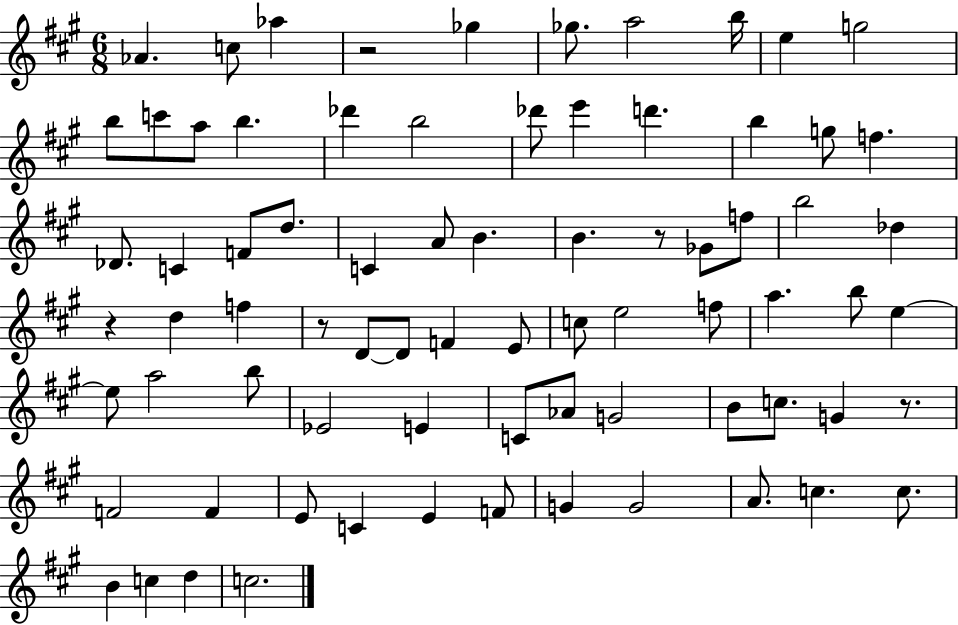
Ab4/q. C5/e Ab5/q R/h Gb5/q Gb5/e. A5/h B5/s E5/q G5/h B5/e C6/e A5/e B5/q. Db6/q B5/h Db6/e E6/q D6/q. B5/q G5/e F5/q. Db4/e. C4/q F4/e D5/e. C4/q A4/e B4/q. B4/q. R/e Gb4/e F5/e B5/h Db5/q R/q D5/q F5/q R/e D4/e D4/e F4/q E4/e C5/e E5/h F5/e A5/q. B5/e E5/q E5/e A5/h B5/e Eb4/h E4/q C4/e Ab4/e G4/h B4/e C5/e. G4/q R/e. F4/h F4/q E4/e C4/q E4/q F4/e G4/q G4/h A4/e. C5/q. C5/e. B4/q C5/q D5/q C5/h.